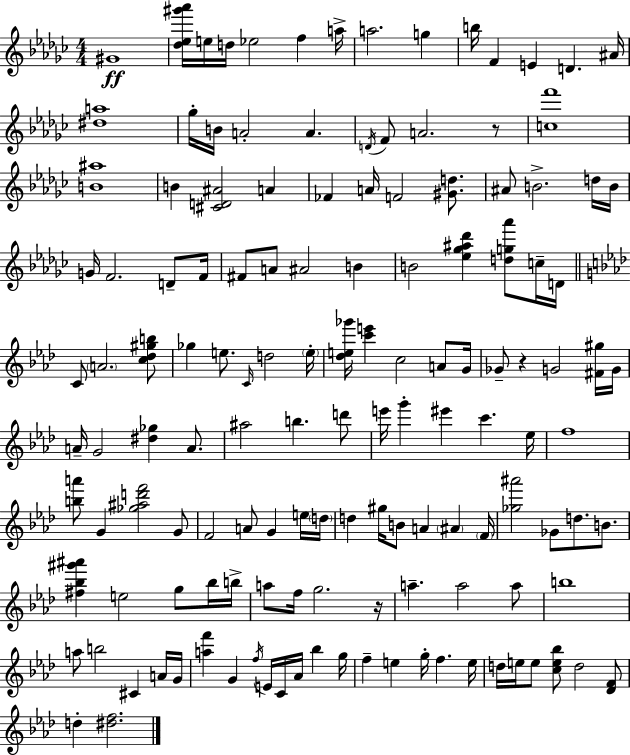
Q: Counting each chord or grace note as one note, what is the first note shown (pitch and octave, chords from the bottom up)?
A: G#4